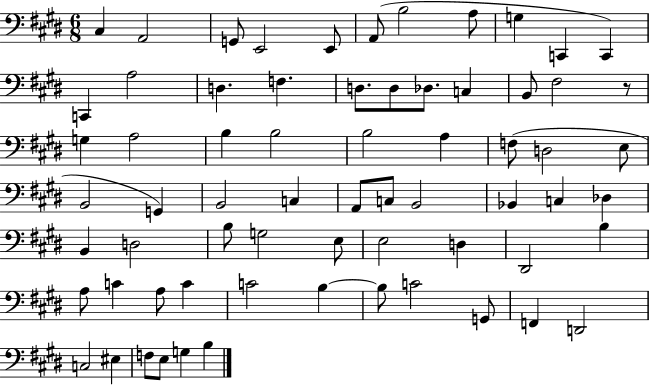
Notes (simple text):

C#3/q A2/h G2/e E2/h E2/e A2/e B3/h A3/e G3/q C2/q C2/q C2/q A3/h D3/q. F3/q. D3/e. D3/e Db3/e. C3/q B2/e F#3/h R/e G3/q A3/h B3/q B3/h B3/h A3/q F3/e D3/h E3/e B2/h G2/q B2/h C3/q A2/e C3/e B2/h Bb2/q C3/q Db3/q B2/q D3/h B3/e G3/h E3/e E3/h D3/q D#2/h B3/q A3/e C4/q A3/e C4/q C4/h B3/q B3/e C4/h G2/e F2/q D2/h C3/h E#3/q F3/e E3/e G3/q B3/q